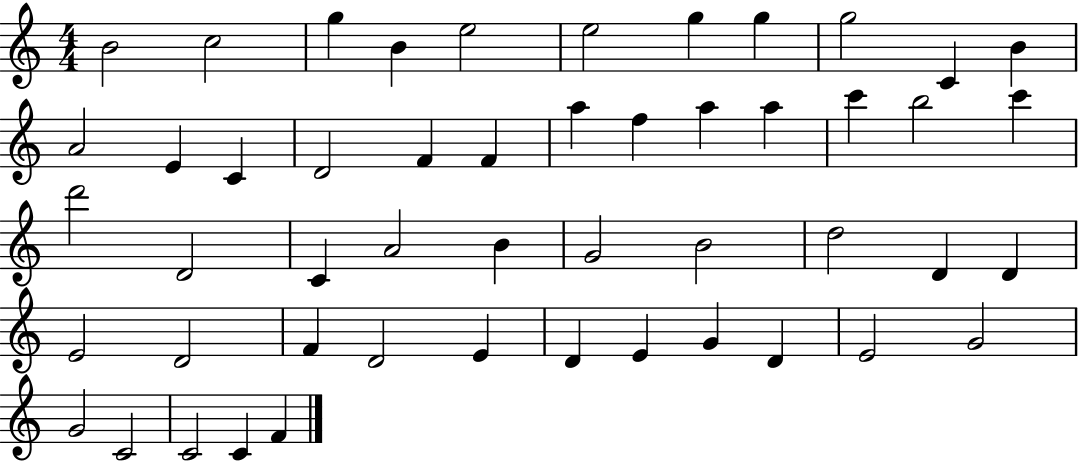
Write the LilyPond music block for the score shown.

{
  \clef treble
  \numericTimeSignature
  \time 4/4
  \key c \major
  b'2 c''2 | g''4 b'4 e''2 | e''2 g''4 g''4 | g''2 c'4 b'4 | \break a'2 e'4 c'4 | d'2 f'4 f'4 | a''4 f''4 a''4 a''4 | c'''4 b''2 c'''4 | \break d'''2 d'2 | c'4 a'2 b'4 | g'2 b'2 | d''2 d'4 d'4 | \break e'2 d'2 | f'4 d'2 e'4 | d'4 e'4 g'4 d'4 | e'2 g'2 | \break g'2 c'2 | c'2 c'4 f'4 | \bar "|."
}